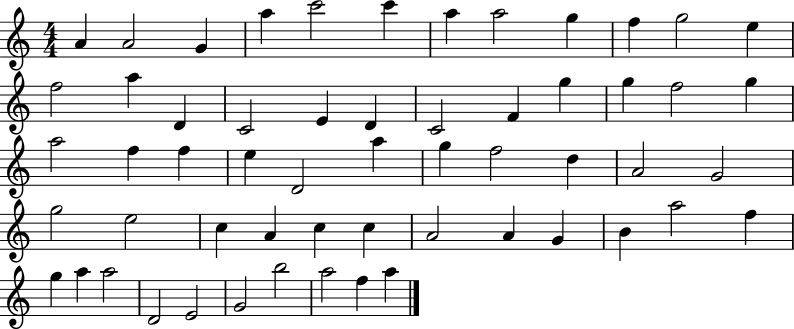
{
  \clef treble
  \numericTimeSignature
  \time 4/4
  \key c \major
  a'4 a'2 g'4 | a''4 c'''2 c'''4 | a''4 a''2 g''4 | f''4 g''2 e''4 | \break f''2 a''4 d'4 | c'2 e'4 d'4 | c'2 f'4 g''4 | g''4 f''2 g''4 | \break a''2 f''4 f''4 | e''4 d'2 a''4 | g''4 f''2 d''4 | a'2 g'2 | \break g''2 e''2 | c''4 a'4 c''4 c''4 | a'2 a'4 g'4 | b'4 a''2 f''4 | \break g''4 a''4 a''2 | d'2 e'2 | g'2 b''2 | a''2 f''4 a''4 | \break \bar "|."
}